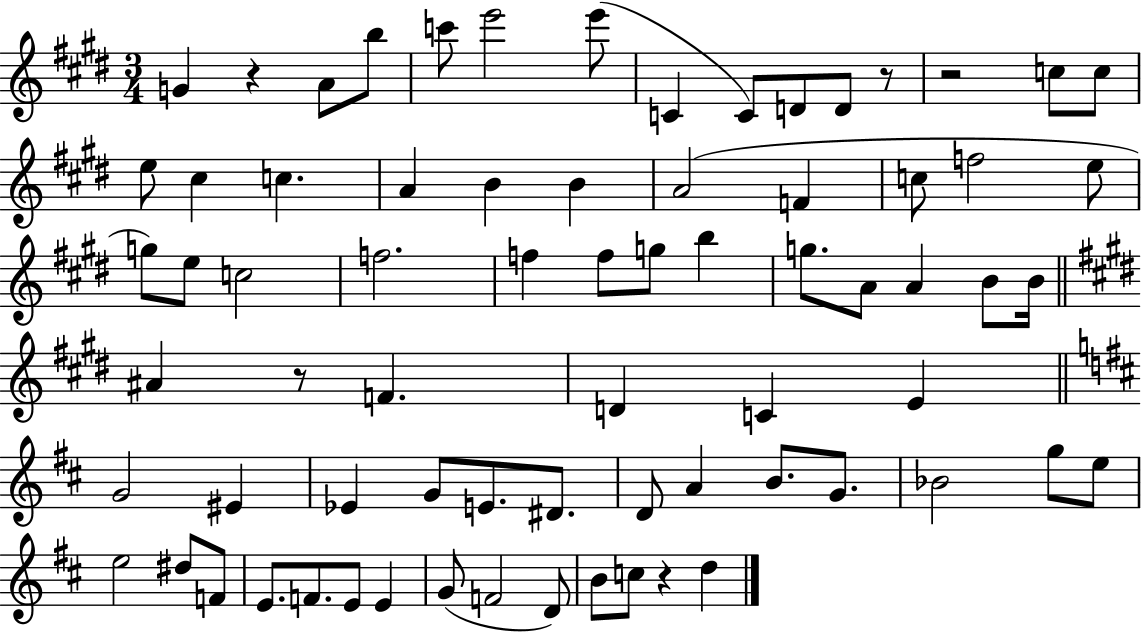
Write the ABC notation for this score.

X:1
T:
M:3/4
L:1/8
K:E
=G2 z2 A b | =c' e'4 (e' | =C2 =C) =D =D z | z4 =c =c |
e c2 =c3 | A2 B2 B2 | (A4 =F2 | =c =f4 e |
=g) e =c4 | =f6 | =f2 =f =g b2 | =g3/2 A A2 B B/2 ||
K:E
^A2 z =F3 | =D2 =C2 E2 ||
K:D
G4 ^E2 | _E2 G =E3/2 ^D3/2 | D A2 B3/2 G3/2 | _B4 g e |
e4 ^d =F | E3/2 =F3/2 E E2 | (G =F4 D) | B =c z2 d2 |]